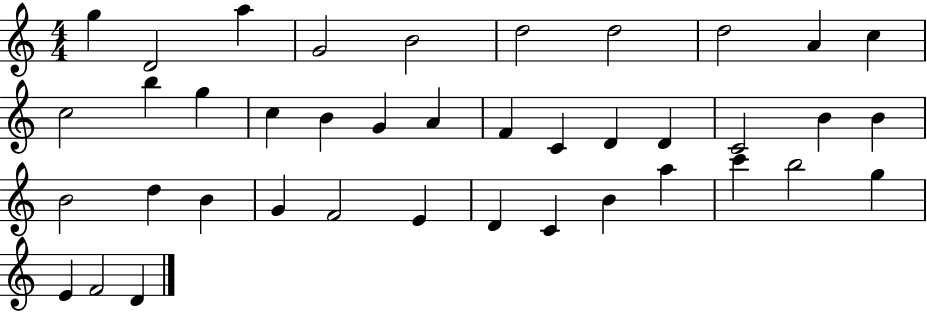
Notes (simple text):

G5/q D4/h A5/q G4/h B4/h D5/h D5/h D5/h A4/q C5/q C5/h B5/q G5/q C5/q B4/q G4/q A4/q F4/q C4/q D4/q D4/q C4/h B4/q B4/q B4/h D5/q B4/q G4/q F4/h E4/q D4/q C4/q B4/q A5/q C6/q B5/h G5/q E4/q F4/h D4/q